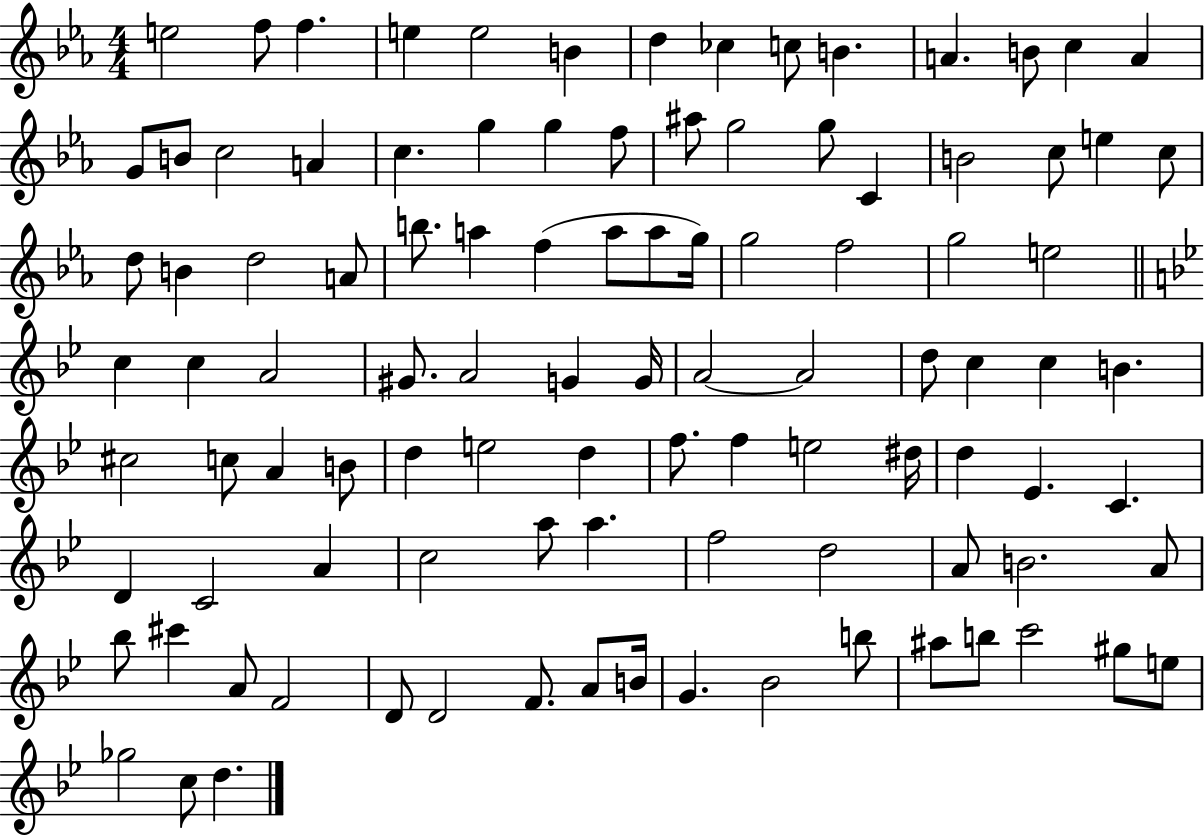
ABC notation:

X:1
T:
M:4/4
L:1/8
K:Eb
=e4 f f3 | =e2 =e4 =B2 | d2 _c2 =c =B3 | =A3 =B c2 =A2 |
G =B c4 =A2 | c3 g2 g2 f | ^a g4 g C2 | =B4 c =e2 c |
d =B2 d4 =A | =b3/2 =a2 (f2 =a =a g/2) | g4 f4 | g4 =e4 ||
K:Gm
c2 c2 A4 | ^G3/2 A4 =G2 =G/2 | A4- A4 | d c2 c2 =B3 |
^c4 =c A2 =B | d2 =e4 d2 | f3/2 f2 =e4 ^d/2 | d2 E3 C3 |
D2 C4 A2 | c4 a a3 | f4 d4 | A =B6 A |
b ^c'2 A F4 | D D4 F3/2 A =B/2 | G3 B4 =b | ^a =b c'4 ^g =e |
_g4 c d3 |]